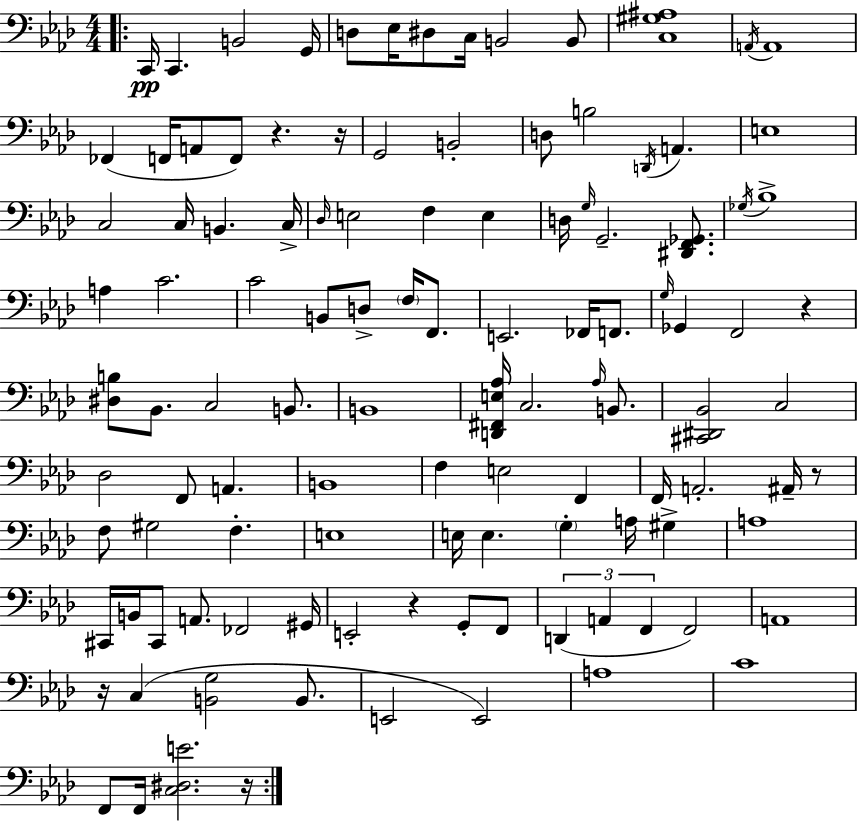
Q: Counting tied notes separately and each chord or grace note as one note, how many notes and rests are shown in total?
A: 113